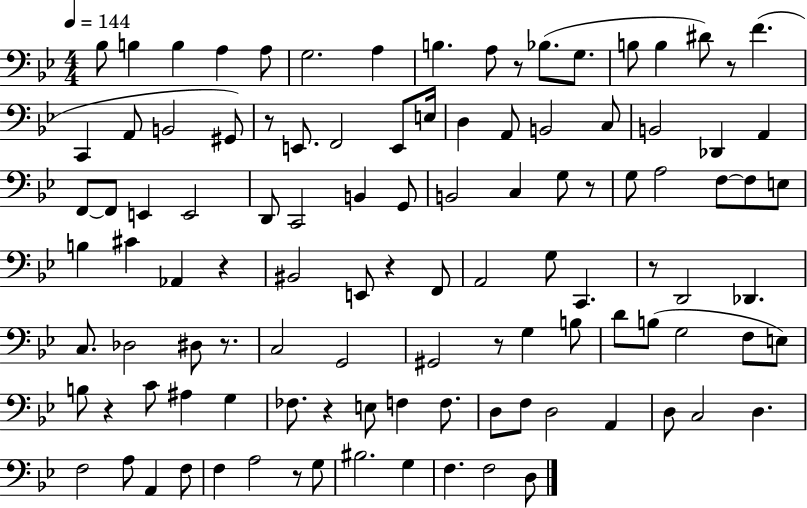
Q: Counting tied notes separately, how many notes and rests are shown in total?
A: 109